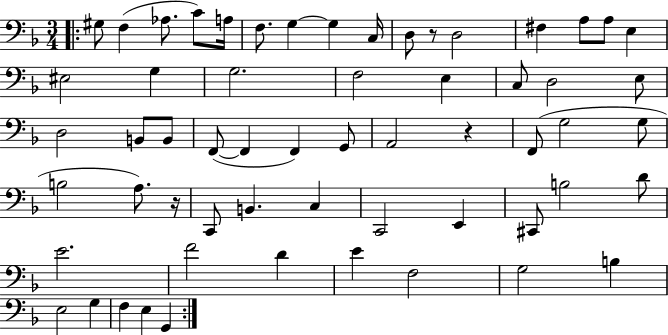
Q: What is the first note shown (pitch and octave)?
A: G#3